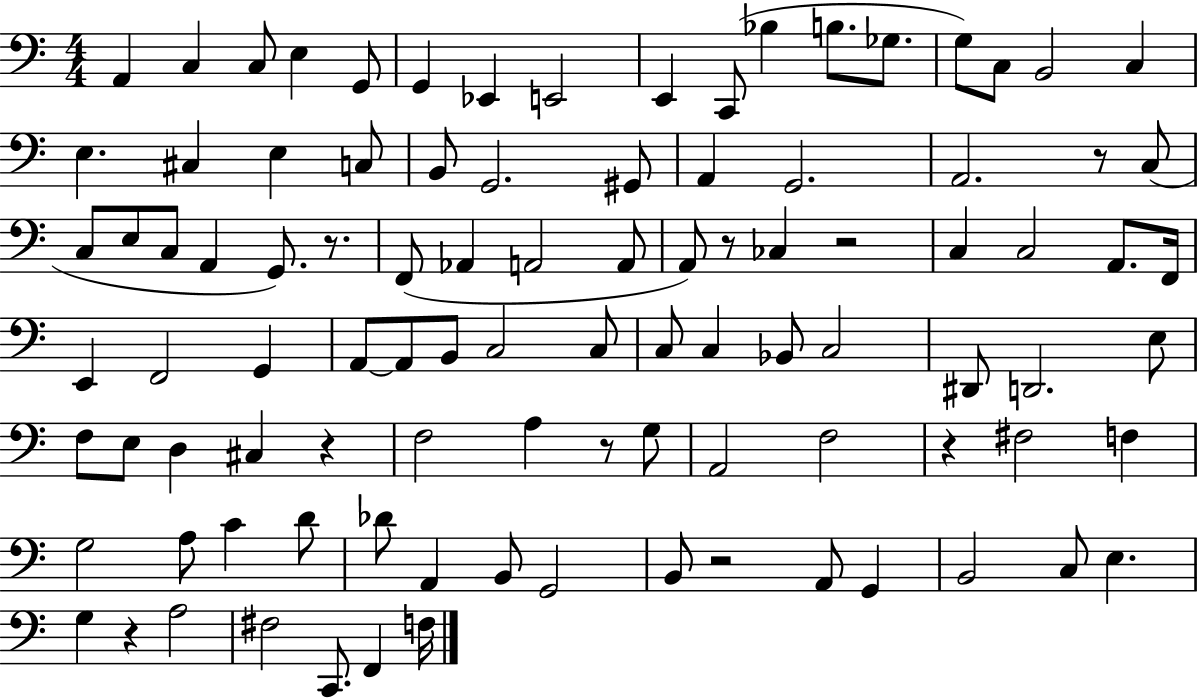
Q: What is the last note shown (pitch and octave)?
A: F3